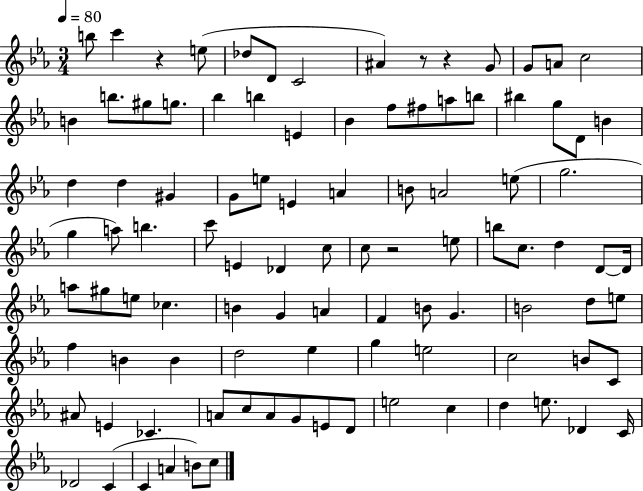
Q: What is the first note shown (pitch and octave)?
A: B5